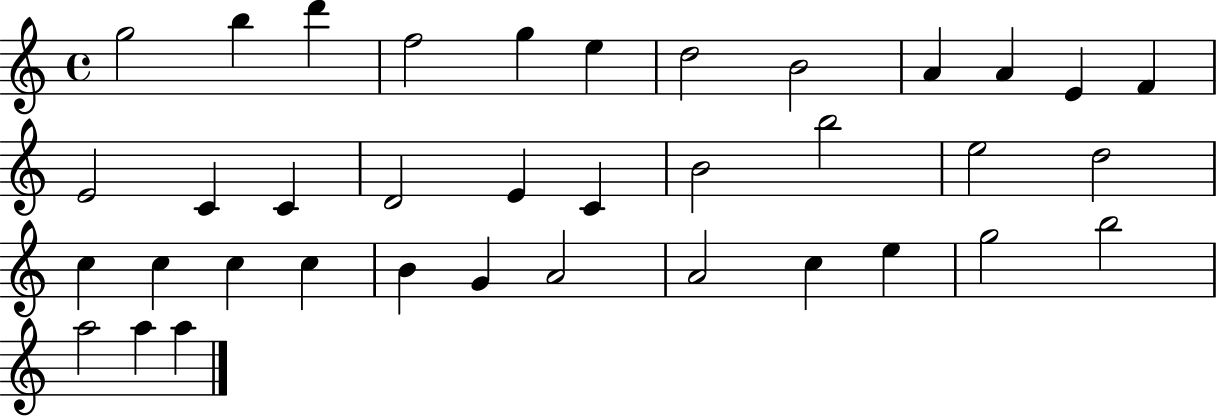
G5/h B5/q D6/q F5/h G5/q E5/q D5/h B4/h A4/q A4/q E4/q F4/q E4/h C4/q C4/q D4/h E4/q C4/q B4/h B5/h E5/h D5/h C5/q C5/q C5/q C5/q B4/q G4/q A4/h A4/h C5/q E5/q G5/h B5/h A5/h A5/q A5/q